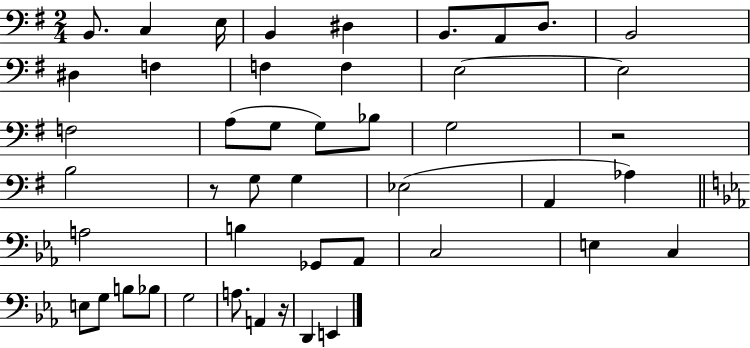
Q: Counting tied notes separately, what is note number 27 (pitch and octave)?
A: Ab3